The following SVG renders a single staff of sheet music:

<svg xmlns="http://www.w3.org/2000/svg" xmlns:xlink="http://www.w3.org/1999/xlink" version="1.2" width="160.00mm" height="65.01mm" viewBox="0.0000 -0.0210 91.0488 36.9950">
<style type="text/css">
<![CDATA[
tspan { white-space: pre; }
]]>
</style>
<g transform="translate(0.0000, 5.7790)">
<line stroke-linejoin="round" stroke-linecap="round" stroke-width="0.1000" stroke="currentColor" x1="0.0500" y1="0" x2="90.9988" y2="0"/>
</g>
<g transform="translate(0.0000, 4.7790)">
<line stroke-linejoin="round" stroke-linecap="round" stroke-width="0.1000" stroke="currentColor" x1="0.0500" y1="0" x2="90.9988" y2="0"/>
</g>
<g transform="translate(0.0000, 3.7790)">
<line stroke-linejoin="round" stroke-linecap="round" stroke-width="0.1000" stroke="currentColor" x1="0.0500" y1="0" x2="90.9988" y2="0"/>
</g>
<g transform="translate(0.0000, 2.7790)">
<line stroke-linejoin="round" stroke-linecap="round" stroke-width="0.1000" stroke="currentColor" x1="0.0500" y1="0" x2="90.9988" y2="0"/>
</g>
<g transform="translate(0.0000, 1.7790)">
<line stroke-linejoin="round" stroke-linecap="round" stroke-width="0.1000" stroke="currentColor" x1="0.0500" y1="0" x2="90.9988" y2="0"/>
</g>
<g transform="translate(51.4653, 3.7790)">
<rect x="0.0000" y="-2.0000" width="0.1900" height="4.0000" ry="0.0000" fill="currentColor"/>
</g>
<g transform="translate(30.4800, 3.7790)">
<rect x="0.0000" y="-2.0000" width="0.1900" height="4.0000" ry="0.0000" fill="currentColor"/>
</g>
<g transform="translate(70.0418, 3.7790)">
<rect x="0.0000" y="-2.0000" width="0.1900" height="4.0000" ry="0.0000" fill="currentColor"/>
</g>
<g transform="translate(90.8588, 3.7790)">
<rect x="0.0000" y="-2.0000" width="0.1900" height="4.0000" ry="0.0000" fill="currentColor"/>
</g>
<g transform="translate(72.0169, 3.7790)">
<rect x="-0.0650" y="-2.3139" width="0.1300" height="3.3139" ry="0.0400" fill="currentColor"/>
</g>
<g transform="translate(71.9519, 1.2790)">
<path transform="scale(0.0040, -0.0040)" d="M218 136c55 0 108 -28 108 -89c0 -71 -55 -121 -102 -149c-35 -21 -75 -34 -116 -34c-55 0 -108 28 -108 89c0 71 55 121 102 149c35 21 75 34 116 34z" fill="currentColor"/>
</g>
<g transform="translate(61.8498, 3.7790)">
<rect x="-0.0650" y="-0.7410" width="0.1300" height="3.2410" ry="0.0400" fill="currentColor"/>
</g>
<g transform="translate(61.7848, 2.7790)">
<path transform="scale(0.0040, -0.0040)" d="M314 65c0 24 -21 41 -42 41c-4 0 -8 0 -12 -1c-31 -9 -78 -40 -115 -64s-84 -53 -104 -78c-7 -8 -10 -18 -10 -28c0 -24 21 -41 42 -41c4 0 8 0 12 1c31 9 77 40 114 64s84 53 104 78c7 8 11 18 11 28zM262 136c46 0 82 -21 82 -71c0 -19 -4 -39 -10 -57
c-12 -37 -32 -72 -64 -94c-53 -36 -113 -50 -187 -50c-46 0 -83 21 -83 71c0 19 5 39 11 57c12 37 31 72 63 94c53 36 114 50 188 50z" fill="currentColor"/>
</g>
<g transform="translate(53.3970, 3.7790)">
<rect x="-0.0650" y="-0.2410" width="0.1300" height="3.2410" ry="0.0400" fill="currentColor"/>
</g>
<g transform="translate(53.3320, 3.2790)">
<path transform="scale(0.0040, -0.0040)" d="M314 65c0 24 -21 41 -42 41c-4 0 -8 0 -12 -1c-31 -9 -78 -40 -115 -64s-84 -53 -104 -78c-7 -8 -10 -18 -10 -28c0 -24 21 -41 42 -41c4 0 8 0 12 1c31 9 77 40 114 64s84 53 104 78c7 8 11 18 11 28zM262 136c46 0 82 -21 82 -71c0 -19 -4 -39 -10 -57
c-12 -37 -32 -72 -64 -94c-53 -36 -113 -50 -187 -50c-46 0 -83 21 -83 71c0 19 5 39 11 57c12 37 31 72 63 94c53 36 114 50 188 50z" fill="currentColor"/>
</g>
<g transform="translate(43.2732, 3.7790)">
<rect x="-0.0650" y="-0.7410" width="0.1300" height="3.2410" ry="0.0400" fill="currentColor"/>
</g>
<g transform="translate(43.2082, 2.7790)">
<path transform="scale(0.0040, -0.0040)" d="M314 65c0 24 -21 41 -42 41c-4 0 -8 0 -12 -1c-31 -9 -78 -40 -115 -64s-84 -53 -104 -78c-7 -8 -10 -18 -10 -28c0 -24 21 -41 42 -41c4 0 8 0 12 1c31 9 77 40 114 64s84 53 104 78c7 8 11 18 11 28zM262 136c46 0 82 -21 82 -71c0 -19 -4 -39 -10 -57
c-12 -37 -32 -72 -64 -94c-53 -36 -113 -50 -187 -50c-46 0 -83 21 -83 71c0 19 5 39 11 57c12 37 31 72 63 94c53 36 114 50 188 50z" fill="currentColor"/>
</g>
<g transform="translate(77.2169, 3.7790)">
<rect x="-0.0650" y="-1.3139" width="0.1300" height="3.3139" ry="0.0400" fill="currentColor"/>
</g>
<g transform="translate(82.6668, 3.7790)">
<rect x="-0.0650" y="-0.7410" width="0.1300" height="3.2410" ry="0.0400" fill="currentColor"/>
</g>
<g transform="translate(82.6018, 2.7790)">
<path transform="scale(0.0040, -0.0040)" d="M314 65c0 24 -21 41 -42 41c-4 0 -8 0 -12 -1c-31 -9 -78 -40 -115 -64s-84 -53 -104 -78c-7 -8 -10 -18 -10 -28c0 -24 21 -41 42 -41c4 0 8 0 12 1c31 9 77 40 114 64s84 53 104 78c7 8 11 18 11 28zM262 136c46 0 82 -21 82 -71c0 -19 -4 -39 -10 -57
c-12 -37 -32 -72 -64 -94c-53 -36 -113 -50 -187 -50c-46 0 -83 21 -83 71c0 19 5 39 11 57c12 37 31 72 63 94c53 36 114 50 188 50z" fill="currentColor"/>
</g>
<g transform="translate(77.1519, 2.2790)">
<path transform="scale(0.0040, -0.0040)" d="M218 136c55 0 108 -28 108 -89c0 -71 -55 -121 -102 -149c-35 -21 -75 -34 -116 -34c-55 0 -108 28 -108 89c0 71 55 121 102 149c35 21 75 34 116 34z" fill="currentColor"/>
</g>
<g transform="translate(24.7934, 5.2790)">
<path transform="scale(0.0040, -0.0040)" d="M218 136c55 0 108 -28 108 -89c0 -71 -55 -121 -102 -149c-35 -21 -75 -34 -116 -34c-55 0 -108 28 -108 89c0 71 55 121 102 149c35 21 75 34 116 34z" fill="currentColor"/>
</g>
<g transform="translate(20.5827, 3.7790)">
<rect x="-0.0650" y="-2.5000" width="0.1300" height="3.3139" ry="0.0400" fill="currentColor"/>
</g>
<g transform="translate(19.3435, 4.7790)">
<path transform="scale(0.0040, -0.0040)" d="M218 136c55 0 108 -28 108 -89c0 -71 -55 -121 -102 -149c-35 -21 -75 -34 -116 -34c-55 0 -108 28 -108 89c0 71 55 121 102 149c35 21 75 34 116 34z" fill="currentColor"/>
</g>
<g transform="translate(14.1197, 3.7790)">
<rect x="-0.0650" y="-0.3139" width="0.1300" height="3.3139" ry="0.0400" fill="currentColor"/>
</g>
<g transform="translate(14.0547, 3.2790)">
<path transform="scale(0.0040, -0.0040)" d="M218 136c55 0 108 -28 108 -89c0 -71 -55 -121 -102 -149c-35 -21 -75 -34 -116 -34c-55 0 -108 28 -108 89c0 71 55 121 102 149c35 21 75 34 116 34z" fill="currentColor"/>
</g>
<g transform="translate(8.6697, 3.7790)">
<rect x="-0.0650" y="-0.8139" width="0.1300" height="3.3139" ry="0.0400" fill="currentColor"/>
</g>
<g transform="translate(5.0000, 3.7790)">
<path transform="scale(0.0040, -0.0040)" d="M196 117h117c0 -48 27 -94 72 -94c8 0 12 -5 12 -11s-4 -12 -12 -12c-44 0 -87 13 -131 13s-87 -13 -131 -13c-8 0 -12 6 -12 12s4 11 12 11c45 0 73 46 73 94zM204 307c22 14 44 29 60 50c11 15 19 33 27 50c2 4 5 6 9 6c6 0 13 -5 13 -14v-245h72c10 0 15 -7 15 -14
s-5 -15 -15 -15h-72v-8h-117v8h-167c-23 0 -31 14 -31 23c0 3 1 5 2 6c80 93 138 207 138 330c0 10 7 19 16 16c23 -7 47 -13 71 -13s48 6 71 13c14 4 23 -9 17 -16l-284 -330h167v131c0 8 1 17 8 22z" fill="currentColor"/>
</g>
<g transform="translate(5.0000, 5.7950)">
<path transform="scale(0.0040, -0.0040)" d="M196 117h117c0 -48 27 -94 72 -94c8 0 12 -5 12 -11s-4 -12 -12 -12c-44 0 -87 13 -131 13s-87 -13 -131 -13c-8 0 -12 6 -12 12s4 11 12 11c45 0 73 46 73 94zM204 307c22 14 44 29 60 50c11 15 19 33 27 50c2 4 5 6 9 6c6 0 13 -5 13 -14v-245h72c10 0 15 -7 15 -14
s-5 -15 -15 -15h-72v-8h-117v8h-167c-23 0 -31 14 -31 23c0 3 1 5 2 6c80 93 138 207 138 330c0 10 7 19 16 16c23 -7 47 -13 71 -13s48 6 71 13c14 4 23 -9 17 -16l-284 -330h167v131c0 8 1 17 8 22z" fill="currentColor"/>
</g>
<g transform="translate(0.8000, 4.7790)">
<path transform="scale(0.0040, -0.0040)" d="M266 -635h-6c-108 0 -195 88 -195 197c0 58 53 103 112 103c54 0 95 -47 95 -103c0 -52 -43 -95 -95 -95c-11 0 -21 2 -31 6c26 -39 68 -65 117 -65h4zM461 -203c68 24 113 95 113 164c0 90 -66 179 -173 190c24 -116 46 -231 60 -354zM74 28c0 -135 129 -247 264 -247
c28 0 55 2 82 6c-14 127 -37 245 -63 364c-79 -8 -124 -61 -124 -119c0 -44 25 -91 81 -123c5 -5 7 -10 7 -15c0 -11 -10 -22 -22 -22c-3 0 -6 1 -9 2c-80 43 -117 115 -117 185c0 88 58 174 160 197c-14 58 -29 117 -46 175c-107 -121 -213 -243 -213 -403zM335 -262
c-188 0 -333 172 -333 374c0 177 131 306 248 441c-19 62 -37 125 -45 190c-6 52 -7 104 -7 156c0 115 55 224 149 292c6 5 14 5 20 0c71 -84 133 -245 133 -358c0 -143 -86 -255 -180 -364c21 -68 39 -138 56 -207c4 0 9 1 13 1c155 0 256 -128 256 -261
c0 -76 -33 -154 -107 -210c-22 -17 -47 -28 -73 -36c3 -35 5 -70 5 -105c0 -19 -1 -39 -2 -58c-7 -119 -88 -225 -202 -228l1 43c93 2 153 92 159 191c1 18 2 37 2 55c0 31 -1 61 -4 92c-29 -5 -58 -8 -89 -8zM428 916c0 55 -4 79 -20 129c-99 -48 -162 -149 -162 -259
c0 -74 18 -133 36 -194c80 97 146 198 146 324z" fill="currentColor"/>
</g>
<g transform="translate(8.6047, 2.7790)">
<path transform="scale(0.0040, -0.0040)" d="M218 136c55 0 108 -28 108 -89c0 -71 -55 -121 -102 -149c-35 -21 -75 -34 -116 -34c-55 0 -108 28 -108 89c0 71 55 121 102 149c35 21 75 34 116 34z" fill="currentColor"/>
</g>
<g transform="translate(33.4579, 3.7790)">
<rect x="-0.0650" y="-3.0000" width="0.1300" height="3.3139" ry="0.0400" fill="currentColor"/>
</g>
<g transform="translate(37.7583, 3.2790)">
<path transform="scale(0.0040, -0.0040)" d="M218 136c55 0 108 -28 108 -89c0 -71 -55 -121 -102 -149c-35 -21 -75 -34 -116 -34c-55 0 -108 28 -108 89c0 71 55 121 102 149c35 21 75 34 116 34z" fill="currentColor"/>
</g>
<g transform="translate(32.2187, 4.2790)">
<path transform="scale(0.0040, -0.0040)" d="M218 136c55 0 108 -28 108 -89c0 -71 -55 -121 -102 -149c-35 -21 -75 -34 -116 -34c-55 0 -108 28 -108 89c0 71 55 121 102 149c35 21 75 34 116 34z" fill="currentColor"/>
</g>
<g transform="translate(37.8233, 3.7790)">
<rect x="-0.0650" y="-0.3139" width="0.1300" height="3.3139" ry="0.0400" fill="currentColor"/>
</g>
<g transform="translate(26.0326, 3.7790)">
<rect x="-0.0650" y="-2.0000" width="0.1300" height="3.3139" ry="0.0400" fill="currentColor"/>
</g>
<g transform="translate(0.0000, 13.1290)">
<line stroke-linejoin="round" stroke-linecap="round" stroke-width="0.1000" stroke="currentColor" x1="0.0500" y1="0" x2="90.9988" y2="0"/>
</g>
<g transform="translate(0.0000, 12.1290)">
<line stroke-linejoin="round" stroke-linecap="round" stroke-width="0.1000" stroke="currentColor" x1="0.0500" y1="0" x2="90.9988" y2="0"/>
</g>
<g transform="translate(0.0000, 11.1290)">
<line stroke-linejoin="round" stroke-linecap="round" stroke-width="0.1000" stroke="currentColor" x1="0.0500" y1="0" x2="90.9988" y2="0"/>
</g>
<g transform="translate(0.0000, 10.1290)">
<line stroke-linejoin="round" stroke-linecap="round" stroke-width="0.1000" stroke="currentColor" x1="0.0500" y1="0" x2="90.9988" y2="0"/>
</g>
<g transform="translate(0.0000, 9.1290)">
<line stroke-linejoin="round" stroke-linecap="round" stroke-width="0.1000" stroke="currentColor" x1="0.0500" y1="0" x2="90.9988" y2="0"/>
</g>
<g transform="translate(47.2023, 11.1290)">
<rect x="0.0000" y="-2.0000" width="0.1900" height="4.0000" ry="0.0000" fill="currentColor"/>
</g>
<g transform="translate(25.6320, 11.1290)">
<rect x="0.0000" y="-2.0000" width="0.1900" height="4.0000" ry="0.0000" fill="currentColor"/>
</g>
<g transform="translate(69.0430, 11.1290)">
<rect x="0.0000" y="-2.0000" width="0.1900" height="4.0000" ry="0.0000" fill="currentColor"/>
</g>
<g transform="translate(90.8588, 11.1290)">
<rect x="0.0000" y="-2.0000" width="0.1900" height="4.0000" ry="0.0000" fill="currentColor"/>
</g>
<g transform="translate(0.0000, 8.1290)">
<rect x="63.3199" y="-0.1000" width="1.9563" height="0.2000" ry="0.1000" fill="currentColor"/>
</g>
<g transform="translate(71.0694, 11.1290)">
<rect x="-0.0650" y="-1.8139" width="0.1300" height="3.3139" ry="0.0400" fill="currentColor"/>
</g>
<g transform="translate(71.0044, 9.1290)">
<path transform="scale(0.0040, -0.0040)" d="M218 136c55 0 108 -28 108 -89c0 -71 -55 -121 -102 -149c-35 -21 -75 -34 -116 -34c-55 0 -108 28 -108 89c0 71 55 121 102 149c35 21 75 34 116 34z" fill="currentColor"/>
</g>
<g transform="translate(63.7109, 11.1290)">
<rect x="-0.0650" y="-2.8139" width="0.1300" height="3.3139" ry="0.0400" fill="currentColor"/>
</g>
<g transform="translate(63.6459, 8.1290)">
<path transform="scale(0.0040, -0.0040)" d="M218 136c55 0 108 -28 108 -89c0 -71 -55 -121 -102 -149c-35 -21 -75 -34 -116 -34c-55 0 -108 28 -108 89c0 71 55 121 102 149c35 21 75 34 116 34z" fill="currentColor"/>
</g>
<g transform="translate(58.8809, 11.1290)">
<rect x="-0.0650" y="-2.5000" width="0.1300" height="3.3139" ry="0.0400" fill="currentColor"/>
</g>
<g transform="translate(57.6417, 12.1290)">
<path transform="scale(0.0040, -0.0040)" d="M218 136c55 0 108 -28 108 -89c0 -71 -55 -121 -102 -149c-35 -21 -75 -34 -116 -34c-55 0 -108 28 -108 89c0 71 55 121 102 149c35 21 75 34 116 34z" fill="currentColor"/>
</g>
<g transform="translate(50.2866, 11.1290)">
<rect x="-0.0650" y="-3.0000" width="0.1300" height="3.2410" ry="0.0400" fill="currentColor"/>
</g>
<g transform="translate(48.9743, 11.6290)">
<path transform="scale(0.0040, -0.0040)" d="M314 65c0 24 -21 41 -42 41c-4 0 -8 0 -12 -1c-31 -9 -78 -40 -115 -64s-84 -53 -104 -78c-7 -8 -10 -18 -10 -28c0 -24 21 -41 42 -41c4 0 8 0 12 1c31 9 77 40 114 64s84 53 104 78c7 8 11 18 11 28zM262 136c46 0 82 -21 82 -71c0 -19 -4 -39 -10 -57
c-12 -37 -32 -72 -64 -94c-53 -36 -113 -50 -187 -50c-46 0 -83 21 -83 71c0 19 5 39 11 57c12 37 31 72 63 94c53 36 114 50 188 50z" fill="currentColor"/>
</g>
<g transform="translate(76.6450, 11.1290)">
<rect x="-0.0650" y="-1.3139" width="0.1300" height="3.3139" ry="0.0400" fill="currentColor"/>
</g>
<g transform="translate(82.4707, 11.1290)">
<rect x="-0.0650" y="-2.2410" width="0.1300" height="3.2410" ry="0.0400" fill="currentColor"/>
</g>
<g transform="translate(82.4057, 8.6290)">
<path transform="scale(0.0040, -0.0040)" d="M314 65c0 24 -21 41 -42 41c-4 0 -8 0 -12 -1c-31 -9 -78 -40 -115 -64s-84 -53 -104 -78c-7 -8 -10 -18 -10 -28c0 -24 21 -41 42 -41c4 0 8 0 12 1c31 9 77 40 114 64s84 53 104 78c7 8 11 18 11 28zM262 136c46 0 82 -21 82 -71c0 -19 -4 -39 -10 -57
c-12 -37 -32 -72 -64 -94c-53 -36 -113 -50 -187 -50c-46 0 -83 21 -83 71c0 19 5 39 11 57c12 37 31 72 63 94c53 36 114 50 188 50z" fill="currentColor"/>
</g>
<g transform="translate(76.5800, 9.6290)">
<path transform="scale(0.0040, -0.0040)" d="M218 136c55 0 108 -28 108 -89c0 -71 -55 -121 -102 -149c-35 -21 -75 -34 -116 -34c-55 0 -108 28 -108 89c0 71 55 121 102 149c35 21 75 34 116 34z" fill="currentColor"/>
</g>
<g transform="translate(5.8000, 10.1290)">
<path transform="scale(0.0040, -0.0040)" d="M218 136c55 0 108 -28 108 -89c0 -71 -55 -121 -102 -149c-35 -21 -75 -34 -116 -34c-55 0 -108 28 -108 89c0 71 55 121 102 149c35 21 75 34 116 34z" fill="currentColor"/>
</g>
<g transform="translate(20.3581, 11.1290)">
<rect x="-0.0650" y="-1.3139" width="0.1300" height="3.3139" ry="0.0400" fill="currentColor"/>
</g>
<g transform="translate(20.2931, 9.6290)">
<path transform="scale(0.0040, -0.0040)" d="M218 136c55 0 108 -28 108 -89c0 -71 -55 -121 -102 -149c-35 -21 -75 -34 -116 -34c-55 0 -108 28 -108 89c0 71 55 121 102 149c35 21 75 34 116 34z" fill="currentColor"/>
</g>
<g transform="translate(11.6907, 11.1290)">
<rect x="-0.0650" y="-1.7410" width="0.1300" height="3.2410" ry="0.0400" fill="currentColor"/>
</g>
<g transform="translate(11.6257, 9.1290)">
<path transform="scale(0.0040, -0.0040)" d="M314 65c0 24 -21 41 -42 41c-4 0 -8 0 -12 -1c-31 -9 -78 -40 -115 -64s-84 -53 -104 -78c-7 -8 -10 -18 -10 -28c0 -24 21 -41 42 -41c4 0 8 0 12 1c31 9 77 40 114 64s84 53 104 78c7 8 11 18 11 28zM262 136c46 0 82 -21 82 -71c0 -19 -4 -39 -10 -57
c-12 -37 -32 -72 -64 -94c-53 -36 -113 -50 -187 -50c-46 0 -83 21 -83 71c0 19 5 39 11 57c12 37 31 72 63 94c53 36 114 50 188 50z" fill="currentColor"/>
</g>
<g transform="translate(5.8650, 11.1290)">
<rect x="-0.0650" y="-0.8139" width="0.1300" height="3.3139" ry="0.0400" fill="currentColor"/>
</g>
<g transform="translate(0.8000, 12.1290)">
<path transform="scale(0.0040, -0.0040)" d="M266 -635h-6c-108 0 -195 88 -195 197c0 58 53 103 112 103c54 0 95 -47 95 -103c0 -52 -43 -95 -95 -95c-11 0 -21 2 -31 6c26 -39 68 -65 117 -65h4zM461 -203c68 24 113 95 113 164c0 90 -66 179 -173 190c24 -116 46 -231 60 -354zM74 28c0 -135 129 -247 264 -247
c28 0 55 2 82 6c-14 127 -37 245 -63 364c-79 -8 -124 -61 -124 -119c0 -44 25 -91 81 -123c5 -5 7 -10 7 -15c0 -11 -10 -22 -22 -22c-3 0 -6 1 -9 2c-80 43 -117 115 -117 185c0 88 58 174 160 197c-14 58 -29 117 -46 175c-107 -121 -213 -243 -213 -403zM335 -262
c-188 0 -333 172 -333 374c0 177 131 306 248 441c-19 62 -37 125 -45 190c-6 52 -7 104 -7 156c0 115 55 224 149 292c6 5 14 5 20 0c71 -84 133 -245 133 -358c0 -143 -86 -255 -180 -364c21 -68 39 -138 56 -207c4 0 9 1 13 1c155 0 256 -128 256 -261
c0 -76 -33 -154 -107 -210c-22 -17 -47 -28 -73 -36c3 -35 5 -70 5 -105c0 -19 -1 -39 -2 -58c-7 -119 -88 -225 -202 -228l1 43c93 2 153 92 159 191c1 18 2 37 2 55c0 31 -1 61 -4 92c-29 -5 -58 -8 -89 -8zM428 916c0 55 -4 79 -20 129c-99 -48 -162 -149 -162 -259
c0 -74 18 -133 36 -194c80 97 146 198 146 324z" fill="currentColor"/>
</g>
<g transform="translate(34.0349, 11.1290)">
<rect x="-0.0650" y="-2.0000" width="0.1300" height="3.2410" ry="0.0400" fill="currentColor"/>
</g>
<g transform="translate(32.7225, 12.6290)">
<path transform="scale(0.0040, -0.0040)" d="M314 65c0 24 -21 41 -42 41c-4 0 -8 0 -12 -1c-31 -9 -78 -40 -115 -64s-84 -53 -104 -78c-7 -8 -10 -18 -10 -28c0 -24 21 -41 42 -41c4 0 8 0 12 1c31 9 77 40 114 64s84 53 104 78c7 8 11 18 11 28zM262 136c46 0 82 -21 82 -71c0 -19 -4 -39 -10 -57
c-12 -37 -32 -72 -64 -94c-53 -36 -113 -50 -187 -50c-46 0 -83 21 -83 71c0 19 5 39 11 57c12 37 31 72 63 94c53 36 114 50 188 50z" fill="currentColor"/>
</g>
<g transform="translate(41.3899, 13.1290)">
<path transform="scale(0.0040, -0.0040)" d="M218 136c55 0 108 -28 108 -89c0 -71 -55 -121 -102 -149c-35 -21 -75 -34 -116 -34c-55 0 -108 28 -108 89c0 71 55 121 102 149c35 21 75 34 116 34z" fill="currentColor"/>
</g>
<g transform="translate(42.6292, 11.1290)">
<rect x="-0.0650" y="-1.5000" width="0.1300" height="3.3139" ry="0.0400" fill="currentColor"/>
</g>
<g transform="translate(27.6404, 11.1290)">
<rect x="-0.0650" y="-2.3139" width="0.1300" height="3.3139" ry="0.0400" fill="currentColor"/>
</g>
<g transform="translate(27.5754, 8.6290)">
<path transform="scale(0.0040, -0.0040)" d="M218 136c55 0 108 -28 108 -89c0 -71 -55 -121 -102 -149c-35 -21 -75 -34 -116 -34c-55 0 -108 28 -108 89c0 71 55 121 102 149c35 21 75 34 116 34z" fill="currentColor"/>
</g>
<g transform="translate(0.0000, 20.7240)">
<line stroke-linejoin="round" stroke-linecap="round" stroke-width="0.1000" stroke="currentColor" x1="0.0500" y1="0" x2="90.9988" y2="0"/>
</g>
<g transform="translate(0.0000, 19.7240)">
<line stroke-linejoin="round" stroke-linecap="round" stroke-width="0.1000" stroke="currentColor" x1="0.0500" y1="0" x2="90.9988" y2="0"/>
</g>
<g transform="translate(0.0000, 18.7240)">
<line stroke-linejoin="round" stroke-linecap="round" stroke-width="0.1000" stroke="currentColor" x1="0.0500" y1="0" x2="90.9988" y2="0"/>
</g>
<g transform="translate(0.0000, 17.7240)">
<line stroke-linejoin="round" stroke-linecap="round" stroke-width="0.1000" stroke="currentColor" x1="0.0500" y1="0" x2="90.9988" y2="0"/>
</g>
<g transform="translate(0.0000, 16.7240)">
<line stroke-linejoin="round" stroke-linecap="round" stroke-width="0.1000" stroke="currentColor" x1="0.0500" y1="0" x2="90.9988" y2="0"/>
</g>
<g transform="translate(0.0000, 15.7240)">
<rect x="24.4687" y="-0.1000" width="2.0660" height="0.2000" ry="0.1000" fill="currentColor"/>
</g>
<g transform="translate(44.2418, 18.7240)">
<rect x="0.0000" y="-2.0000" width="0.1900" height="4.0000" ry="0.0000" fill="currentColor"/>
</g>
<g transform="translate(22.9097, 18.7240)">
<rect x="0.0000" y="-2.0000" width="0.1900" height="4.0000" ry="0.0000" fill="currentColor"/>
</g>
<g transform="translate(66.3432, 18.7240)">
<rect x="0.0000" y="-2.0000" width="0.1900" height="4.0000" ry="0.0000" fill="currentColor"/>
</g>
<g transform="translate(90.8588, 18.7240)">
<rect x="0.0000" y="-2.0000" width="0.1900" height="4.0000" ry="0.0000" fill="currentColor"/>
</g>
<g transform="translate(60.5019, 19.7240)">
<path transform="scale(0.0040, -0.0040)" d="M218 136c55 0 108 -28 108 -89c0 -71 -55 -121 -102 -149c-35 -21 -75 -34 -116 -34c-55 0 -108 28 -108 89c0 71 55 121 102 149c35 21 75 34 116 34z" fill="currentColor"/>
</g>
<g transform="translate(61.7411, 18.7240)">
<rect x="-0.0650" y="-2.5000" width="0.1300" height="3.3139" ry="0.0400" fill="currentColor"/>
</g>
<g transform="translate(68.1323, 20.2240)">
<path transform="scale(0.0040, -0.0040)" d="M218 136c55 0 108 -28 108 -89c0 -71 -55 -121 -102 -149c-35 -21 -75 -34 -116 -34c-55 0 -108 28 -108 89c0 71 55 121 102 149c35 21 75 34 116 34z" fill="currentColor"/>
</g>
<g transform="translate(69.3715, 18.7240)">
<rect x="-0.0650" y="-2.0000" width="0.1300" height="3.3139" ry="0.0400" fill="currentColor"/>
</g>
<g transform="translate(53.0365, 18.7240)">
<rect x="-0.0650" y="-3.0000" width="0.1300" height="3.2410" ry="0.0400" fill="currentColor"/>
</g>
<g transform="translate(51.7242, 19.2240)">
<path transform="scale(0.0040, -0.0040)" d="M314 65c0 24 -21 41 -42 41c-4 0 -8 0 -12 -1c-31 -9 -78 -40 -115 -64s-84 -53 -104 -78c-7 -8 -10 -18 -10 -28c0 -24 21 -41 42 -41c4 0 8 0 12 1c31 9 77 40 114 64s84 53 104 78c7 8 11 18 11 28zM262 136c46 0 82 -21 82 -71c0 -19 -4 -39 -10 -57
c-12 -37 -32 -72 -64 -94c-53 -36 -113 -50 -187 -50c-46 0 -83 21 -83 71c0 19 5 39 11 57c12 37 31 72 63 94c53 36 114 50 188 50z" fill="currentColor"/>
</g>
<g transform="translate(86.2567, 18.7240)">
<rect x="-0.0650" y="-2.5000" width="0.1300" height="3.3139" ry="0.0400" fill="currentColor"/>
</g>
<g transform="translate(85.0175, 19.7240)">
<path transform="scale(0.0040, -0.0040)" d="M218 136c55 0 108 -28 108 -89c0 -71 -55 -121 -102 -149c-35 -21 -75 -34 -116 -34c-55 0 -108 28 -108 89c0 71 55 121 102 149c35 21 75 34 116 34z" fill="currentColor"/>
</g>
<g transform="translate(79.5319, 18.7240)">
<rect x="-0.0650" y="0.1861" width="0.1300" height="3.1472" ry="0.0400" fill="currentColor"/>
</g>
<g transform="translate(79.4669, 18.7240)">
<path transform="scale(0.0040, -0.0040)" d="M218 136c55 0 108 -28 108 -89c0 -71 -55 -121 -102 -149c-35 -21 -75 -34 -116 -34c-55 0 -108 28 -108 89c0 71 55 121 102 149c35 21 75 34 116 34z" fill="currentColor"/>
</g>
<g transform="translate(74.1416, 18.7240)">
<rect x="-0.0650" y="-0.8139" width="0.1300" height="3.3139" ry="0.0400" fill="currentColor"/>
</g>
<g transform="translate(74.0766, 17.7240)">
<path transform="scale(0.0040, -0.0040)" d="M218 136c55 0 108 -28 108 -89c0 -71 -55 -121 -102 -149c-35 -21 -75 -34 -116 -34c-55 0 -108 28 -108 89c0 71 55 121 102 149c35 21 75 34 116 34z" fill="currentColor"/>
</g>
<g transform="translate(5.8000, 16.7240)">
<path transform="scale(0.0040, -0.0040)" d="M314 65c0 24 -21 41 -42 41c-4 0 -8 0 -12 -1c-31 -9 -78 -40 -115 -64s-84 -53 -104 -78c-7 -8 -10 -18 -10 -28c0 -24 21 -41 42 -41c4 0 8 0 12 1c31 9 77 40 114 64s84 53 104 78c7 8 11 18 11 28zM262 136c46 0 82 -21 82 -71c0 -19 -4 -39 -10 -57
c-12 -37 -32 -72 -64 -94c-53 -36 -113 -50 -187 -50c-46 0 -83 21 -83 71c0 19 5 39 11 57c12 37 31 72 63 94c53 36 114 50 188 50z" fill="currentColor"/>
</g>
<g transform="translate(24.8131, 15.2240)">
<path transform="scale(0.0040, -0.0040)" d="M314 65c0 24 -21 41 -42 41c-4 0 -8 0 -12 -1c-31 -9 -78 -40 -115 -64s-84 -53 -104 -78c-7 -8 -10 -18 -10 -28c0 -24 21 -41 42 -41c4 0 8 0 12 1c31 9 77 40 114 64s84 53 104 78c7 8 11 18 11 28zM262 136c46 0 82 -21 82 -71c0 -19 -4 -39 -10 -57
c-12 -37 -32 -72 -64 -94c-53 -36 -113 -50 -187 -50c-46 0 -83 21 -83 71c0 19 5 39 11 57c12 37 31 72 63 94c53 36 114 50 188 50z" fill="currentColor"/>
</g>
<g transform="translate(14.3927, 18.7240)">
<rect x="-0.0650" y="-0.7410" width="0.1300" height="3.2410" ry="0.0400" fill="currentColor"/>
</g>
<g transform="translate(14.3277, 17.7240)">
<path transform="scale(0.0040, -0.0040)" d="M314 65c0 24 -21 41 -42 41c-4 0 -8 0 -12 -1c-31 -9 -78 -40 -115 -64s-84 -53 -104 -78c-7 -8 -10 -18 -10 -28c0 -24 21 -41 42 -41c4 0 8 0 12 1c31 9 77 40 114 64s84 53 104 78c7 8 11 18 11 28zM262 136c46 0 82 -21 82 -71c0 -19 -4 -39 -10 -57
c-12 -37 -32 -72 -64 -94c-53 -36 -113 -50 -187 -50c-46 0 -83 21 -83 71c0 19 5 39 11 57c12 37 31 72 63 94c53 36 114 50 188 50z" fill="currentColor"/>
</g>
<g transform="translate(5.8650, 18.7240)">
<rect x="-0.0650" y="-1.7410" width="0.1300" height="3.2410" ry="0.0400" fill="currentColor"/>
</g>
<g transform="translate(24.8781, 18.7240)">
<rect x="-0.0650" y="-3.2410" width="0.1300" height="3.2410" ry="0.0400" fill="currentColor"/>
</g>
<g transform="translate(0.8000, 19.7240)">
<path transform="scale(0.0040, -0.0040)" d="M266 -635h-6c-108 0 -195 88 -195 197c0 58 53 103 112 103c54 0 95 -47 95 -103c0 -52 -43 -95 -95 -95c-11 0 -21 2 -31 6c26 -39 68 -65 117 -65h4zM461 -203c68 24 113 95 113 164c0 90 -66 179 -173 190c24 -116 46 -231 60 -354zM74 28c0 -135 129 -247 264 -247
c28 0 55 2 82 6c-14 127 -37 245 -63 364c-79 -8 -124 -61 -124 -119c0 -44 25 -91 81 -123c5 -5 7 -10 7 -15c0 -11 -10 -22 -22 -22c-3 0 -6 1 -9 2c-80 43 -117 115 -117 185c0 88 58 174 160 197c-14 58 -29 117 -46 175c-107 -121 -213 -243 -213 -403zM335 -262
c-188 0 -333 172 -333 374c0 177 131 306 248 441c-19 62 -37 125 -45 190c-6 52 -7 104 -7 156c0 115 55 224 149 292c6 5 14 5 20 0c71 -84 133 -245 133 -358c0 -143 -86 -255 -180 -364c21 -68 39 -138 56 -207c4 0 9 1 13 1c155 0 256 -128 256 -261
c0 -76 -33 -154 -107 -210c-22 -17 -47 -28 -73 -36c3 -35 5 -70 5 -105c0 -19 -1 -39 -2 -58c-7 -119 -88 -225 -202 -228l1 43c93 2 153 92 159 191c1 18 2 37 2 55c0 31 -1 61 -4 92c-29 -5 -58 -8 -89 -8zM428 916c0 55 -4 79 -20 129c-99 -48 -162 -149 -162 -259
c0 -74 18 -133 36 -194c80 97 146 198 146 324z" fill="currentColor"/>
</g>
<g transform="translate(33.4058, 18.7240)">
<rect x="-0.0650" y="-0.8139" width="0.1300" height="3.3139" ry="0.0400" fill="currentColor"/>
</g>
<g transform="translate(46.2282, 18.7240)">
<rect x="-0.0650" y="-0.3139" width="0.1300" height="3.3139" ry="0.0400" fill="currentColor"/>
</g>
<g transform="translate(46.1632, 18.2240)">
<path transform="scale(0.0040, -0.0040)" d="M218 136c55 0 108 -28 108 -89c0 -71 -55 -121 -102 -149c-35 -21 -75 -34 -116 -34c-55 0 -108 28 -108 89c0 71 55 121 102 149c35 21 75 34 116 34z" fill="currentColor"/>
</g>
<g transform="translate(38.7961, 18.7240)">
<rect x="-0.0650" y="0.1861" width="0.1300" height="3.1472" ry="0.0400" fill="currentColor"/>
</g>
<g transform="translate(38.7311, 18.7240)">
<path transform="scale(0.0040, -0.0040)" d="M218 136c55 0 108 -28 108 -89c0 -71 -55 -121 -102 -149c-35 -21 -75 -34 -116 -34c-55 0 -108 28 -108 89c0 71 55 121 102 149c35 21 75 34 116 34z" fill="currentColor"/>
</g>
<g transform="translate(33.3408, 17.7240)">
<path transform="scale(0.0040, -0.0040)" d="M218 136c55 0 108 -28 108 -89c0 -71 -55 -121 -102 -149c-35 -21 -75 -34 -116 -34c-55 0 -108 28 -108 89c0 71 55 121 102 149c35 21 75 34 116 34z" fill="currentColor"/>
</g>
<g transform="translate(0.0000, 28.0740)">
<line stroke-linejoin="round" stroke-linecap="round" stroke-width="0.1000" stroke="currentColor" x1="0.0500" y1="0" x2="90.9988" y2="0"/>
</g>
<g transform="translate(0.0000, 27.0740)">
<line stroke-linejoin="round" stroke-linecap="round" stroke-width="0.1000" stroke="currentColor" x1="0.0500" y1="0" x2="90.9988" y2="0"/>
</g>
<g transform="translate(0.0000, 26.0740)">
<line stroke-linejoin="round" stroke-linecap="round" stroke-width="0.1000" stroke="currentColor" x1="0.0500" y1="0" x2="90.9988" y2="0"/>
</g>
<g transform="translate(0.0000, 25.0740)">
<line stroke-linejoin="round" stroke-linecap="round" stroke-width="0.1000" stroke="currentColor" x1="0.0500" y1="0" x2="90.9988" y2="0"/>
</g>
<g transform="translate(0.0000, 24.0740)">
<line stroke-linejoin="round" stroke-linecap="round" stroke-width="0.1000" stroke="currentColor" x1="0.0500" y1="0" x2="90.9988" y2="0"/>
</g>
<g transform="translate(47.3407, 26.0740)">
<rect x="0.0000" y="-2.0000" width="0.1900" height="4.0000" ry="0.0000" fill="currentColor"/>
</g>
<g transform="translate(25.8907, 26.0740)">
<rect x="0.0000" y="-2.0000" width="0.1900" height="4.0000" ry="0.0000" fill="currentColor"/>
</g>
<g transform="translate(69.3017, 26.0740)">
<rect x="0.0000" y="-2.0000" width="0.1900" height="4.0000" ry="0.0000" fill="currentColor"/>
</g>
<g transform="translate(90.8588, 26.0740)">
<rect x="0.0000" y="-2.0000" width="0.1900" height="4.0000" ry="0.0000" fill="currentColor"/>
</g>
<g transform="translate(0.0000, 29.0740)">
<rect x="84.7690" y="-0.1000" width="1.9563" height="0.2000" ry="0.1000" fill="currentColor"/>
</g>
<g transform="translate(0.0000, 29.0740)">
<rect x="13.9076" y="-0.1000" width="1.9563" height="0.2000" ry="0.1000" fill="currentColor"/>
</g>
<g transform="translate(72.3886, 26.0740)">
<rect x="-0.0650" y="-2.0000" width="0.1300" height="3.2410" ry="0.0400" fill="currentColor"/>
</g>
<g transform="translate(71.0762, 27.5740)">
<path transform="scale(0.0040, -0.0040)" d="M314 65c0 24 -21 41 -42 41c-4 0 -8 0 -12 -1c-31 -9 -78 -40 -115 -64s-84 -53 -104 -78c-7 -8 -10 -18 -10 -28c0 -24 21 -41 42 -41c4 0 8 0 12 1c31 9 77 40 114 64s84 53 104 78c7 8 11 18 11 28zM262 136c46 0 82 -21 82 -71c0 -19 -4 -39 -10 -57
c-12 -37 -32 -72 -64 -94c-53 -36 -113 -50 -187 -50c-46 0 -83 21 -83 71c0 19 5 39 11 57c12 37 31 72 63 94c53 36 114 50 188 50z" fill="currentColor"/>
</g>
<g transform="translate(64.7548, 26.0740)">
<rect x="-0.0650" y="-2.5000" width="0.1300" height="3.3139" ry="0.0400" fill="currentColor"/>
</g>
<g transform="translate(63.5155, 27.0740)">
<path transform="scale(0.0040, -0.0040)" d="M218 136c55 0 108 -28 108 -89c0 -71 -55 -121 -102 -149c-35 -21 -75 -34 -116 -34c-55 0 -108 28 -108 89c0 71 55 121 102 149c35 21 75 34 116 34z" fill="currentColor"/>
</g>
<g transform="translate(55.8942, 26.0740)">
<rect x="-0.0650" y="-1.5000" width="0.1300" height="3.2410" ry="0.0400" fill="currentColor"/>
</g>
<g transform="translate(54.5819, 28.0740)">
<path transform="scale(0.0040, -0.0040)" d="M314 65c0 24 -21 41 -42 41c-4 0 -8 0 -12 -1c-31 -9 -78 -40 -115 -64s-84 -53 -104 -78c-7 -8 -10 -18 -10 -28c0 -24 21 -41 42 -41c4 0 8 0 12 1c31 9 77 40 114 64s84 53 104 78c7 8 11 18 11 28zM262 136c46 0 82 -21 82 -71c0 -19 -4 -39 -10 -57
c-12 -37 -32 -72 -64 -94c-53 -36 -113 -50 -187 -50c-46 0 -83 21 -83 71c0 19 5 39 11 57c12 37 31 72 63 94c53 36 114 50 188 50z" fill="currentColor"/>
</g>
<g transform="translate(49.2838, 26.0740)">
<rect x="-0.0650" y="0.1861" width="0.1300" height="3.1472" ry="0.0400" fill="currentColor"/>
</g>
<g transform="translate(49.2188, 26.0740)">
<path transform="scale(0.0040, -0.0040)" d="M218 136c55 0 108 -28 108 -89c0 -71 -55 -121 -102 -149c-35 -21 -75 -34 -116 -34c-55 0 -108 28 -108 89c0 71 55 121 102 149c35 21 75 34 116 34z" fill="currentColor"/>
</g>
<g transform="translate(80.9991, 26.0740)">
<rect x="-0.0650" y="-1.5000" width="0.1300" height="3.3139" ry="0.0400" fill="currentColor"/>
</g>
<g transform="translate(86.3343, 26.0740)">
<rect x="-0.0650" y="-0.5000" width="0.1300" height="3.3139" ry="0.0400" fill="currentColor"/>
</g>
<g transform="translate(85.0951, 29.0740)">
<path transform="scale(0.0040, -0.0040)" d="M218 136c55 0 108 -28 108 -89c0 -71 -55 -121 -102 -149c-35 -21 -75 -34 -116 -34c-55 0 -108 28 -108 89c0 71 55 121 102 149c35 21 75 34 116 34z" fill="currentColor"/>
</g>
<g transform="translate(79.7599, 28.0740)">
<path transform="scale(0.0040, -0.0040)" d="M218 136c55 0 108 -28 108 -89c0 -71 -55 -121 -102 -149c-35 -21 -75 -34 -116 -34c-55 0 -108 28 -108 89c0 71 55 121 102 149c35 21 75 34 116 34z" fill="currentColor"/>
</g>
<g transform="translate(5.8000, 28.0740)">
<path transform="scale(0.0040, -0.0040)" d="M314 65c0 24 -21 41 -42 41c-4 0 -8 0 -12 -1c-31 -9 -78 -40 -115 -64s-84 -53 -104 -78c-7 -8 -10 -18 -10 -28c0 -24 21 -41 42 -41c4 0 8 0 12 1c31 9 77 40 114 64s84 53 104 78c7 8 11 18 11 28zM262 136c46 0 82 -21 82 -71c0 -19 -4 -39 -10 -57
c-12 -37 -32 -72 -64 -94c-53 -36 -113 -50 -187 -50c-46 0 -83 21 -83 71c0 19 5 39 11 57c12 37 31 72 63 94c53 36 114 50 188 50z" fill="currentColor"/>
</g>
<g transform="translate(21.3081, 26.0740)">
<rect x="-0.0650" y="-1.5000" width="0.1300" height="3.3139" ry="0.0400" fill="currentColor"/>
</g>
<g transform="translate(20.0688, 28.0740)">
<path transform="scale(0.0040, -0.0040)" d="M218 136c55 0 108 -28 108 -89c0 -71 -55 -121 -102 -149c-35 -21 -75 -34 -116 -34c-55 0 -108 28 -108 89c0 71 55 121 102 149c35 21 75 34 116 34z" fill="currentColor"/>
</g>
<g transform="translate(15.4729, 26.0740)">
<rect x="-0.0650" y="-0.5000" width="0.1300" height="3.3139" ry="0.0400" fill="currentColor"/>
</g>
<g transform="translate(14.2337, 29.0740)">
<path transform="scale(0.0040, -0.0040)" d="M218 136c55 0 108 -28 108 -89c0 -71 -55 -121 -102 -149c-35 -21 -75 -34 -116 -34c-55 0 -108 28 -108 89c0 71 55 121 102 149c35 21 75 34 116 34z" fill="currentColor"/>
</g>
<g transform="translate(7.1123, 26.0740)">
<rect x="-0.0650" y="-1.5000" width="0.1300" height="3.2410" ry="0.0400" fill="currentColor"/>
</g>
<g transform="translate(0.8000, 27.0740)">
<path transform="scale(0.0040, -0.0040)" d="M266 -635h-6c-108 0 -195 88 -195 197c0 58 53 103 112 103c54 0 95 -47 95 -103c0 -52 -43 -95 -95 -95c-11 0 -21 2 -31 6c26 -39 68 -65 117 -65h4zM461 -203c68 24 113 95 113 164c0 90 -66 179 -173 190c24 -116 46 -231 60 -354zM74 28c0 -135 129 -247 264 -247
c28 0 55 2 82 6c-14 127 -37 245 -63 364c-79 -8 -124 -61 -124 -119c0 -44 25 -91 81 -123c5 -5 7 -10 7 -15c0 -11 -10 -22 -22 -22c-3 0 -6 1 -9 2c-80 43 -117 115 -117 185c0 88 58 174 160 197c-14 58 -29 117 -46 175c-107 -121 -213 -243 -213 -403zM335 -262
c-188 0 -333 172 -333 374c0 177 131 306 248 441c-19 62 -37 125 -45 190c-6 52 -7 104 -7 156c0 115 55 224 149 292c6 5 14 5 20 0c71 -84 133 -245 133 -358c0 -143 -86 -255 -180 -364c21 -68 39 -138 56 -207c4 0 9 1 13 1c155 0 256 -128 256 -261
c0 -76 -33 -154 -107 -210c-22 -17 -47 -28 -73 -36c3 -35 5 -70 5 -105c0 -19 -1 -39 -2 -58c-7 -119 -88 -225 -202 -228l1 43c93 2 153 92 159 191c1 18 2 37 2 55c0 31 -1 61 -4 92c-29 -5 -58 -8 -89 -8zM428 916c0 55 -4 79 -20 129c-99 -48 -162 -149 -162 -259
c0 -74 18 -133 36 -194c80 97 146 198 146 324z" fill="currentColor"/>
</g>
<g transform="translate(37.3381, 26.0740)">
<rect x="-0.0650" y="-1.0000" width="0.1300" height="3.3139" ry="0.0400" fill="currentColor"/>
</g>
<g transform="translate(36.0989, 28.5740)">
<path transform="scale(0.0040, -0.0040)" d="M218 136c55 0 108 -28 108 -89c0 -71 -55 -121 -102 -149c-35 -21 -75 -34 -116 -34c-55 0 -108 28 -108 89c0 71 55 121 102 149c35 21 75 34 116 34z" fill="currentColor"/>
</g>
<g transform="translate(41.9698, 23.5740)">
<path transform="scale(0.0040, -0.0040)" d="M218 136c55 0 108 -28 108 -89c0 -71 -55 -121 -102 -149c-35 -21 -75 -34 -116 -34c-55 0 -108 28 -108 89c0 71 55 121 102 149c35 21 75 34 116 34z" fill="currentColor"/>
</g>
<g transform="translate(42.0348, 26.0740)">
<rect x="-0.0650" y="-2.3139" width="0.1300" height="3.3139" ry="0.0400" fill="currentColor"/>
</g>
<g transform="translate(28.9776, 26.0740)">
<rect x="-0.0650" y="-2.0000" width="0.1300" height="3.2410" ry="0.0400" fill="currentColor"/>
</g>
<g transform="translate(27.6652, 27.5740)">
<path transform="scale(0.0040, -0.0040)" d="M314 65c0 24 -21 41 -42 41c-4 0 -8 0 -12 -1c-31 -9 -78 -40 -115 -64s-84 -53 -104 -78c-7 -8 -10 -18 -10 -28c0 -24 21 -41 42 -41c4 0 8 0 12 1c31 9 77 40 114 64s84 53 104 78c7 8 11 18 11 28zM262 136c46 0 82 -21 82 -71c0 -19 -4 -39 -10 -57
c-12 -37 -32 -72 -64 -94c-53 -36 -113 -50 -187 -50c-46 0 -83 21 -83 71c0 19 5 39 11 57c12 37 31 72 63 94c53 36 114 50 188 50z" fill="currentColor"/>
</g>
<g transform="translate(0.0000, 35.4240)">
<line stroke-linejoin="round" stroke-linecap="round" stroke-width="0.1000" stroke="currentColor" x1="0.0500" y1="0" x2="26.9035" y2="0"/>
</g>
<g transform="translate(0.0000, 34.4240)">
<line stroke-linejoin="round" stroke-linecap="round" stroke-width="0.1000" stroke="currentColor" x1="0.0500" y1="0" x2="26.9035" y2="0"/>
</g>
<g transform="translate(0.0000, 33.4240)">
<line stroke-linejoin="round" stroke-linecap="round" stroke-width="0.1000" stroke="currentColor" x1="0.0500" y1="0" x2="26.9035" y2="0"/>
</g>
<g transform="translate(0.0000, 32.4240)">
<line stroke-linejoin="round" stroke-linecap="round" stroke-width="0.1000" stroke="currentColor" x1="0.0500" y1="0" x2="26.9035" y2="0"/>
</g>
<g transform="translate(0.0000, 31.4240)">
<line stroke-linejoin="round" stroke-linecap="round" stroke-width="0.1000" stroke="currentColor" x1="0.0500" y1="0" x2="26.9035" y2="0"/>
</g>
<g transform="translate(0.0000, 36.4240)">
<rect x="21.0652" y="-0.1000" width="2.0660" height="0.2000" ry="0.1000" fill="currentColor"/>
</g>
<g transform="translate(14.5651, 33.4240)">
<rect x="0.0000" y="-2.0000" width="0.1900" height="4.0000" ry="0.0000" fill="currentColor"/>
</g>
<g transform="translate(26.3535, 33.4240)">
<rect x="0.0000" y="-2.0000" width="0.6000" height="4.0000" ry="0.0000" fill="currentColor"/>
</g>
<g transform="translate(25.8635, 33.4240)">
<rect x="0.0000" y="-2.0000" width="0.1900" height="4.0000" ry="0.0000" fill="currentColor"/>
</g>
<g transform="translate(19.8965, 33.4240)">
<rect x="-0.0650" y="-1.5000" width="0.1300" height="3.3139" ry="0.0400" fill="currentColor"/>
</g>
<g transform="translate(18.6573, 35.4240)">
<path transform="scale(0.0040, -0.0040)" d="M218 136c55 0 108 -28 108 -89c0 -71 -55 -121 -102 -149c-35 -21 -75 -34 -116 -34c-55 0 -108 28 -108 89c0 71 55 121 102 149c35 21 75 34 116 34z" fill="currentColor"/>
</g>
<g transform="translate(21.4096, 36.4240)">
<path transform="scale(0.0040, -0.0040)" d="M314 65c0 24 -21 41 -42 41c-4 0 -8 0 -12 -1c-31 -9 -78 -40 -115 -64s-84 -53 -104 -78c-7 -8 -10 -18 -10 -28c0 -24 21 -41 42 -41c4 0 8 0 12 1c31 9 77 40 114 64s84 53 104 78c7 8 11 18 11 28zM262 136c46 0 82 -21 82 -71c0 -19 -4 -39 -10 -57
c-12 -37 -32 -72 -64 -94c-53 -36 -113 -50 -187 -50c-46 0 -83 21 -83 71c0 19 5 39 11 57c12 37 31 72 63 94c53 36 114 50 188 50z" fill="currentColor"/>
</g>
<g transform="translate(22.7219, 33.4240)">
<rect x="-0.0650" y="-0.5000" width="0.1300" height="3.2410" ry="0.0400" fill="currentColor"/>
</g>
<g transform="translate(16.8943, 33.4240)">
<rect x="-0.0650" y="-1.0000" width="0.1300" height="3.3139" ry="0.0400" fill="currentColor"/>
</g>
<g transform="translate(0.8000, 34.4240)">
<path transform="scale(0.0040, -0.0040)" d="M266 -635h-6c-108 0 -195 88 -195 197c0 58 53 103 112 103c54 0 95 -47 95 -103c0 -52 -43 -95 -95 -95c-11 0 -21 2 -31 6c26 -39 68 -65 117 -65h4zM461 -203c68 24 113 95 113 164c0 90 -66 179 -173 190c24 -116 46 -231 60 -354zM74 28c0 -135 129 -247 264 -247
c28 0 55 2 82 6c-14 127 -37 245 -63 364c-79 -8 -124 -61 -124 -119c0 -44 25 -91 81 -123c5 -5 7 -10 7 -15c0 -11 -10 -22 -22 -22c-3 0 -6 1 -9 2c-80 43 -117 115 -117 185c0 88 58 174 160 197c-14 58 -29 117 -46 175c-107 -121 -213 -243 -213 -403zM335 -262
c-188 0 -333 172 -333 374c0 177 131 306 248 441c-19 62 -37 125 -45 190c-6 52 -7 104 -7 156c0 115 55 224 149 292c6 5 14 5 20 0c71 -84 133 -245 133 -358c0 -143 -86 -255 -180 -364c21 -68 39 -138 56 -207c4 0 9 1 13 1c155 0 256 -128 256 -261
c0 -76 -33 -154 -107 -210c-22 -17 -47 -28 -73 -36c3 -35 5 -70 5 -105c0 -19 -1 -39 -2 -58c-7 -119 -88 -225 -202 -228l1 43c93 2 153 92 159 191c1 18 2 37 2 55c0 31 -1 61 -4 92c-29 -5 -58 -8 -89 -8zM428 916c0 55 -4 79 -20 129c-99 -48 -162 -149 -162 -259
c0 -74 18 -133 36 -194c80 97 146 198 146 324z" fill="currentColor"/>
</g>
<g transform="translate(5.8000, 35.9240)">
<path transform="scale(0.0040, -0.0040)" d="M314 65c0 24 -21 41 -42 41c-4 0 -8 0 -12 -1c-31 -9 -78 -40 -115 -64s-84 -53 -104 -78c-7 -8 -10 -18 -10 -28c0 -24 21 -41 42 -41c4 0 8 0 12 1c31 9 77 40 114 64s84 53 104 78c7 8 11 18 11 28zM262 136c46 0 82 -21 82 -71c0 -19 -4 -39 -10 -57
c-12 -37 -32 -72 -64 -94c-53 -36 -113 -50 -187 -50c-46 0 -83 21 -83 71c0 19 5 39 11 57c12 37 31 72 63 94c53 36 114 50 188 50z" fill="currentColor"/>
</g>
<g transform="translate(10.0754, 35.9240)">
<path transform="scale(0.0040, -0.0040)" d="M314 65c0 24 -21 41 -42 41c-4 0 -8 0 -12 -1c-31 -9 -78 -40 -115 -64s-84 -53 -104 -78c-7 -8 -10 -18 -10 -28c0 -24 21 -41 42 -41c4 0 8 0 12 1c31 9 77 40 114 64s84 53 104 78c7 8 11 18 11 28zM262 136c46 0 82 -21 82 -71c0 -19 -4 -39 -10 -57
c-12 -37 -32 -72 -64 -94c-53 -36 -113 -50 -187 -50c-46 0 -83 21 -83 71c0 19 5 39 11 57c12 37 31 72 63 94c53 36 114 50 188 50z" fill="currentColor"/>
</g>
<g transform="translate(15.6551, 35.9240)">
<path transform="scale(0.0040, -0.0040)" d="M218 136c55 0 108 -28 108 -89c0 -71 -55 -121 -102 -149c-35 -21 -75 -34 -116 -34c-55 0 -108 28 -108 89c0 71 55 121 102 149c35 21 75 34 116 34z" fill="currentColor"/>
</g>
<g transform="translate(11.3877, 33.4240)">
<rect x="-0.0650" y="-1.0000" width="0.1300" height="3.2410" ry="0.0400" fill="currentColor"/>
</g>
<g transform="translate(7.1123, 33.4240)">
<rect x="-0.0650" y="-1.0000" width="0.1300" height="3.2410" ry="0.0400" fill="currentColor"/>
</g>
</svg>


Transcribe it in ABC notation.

X:1
T:
M:4/4
L:1/8
K:C
d2 c2 G2 F2 | A2 c2 d4 | c4 d4 | g2 e2 d4 |
d2 f4 e2 | g2 F4 E2 | A4 G2 a2 | f2 e2 g4 |
f4 d4 | b4 d2 B2 | c2 A4 G2 | F2 d2 B2 G2 |
E4 C2 E2 | F4 D2 g2 | B2 E4 G2 | F4 E2 C2 |
D4 D4 | D2 E2 C4 |]